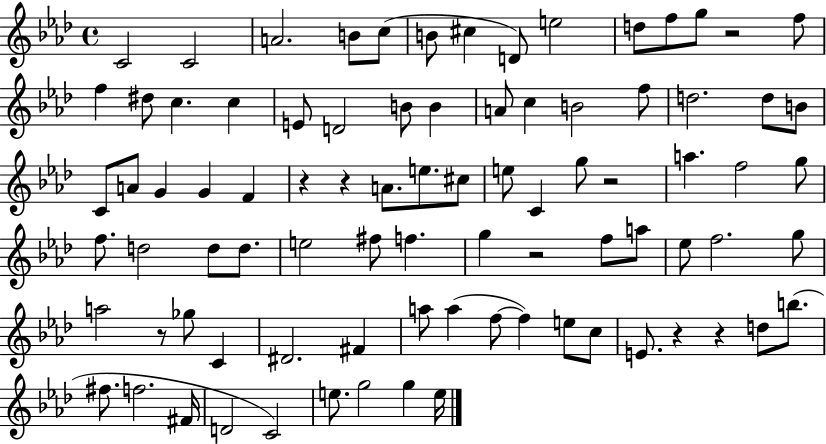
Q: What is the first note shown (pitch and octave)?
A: C4